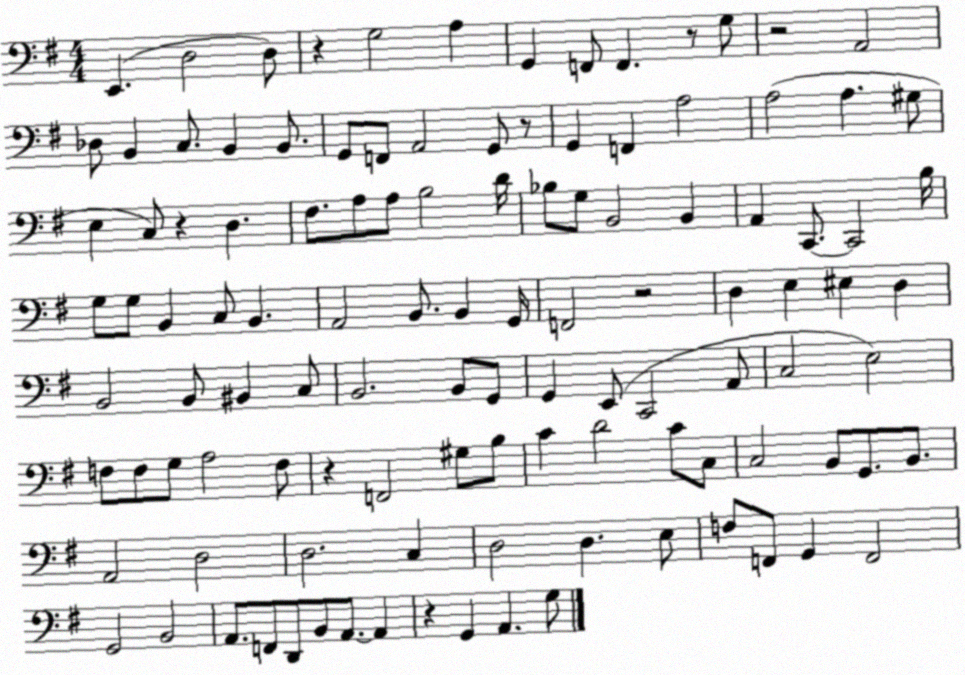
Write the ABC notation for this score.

X:1
T:
M:4/4
L:1/8
K:G clef=bass
(E,,3 D,4 D,) | z2 G,4 A,2 | G,,2 =F,, =F,,3 z G, | z4 A,,4 |
_D, B,,2 C,3/2 B,,2 B,,3/2 | G,, =F,, A,,4 G,, z | G,,2 =F,,2 A,4 | (A,4 A,3 ^G, |
E,2 C,) z2 D,3 | F,3/2 A, A, B,4 D/2 | _B, G, =B,,4 =B,,2 | A,,2 C,,3/2- C,,4 B,/2 |
G, G, B,,2 C, B,,3 | A,,4 B,,3/2 B,,2 G,,/2 | =F,,4 z4 | D,2 E,2 ^E,2 D,2 |
B,,4 B,, ^B,,2 C, | B,,6 B,, G,, | G,,2 (E,, C,,4 A,, | C,4 E,4) |
=F, =F, G, A,4 =F, | z2 =F,,4 ^G, B, | C2 D4 C C, | C,4 B,, G,,3/2 B,,3/2 |
A,,4 D,4 | D,6 C,2 | D,4 D,3 E, | =F, =F,, G,,2 =F,,4 |
G,,4 B,,4 | A,,3/2 =F,, D,, B,, A,,3/2- A,,2 | z2 G,,2 A,,3 G, |]